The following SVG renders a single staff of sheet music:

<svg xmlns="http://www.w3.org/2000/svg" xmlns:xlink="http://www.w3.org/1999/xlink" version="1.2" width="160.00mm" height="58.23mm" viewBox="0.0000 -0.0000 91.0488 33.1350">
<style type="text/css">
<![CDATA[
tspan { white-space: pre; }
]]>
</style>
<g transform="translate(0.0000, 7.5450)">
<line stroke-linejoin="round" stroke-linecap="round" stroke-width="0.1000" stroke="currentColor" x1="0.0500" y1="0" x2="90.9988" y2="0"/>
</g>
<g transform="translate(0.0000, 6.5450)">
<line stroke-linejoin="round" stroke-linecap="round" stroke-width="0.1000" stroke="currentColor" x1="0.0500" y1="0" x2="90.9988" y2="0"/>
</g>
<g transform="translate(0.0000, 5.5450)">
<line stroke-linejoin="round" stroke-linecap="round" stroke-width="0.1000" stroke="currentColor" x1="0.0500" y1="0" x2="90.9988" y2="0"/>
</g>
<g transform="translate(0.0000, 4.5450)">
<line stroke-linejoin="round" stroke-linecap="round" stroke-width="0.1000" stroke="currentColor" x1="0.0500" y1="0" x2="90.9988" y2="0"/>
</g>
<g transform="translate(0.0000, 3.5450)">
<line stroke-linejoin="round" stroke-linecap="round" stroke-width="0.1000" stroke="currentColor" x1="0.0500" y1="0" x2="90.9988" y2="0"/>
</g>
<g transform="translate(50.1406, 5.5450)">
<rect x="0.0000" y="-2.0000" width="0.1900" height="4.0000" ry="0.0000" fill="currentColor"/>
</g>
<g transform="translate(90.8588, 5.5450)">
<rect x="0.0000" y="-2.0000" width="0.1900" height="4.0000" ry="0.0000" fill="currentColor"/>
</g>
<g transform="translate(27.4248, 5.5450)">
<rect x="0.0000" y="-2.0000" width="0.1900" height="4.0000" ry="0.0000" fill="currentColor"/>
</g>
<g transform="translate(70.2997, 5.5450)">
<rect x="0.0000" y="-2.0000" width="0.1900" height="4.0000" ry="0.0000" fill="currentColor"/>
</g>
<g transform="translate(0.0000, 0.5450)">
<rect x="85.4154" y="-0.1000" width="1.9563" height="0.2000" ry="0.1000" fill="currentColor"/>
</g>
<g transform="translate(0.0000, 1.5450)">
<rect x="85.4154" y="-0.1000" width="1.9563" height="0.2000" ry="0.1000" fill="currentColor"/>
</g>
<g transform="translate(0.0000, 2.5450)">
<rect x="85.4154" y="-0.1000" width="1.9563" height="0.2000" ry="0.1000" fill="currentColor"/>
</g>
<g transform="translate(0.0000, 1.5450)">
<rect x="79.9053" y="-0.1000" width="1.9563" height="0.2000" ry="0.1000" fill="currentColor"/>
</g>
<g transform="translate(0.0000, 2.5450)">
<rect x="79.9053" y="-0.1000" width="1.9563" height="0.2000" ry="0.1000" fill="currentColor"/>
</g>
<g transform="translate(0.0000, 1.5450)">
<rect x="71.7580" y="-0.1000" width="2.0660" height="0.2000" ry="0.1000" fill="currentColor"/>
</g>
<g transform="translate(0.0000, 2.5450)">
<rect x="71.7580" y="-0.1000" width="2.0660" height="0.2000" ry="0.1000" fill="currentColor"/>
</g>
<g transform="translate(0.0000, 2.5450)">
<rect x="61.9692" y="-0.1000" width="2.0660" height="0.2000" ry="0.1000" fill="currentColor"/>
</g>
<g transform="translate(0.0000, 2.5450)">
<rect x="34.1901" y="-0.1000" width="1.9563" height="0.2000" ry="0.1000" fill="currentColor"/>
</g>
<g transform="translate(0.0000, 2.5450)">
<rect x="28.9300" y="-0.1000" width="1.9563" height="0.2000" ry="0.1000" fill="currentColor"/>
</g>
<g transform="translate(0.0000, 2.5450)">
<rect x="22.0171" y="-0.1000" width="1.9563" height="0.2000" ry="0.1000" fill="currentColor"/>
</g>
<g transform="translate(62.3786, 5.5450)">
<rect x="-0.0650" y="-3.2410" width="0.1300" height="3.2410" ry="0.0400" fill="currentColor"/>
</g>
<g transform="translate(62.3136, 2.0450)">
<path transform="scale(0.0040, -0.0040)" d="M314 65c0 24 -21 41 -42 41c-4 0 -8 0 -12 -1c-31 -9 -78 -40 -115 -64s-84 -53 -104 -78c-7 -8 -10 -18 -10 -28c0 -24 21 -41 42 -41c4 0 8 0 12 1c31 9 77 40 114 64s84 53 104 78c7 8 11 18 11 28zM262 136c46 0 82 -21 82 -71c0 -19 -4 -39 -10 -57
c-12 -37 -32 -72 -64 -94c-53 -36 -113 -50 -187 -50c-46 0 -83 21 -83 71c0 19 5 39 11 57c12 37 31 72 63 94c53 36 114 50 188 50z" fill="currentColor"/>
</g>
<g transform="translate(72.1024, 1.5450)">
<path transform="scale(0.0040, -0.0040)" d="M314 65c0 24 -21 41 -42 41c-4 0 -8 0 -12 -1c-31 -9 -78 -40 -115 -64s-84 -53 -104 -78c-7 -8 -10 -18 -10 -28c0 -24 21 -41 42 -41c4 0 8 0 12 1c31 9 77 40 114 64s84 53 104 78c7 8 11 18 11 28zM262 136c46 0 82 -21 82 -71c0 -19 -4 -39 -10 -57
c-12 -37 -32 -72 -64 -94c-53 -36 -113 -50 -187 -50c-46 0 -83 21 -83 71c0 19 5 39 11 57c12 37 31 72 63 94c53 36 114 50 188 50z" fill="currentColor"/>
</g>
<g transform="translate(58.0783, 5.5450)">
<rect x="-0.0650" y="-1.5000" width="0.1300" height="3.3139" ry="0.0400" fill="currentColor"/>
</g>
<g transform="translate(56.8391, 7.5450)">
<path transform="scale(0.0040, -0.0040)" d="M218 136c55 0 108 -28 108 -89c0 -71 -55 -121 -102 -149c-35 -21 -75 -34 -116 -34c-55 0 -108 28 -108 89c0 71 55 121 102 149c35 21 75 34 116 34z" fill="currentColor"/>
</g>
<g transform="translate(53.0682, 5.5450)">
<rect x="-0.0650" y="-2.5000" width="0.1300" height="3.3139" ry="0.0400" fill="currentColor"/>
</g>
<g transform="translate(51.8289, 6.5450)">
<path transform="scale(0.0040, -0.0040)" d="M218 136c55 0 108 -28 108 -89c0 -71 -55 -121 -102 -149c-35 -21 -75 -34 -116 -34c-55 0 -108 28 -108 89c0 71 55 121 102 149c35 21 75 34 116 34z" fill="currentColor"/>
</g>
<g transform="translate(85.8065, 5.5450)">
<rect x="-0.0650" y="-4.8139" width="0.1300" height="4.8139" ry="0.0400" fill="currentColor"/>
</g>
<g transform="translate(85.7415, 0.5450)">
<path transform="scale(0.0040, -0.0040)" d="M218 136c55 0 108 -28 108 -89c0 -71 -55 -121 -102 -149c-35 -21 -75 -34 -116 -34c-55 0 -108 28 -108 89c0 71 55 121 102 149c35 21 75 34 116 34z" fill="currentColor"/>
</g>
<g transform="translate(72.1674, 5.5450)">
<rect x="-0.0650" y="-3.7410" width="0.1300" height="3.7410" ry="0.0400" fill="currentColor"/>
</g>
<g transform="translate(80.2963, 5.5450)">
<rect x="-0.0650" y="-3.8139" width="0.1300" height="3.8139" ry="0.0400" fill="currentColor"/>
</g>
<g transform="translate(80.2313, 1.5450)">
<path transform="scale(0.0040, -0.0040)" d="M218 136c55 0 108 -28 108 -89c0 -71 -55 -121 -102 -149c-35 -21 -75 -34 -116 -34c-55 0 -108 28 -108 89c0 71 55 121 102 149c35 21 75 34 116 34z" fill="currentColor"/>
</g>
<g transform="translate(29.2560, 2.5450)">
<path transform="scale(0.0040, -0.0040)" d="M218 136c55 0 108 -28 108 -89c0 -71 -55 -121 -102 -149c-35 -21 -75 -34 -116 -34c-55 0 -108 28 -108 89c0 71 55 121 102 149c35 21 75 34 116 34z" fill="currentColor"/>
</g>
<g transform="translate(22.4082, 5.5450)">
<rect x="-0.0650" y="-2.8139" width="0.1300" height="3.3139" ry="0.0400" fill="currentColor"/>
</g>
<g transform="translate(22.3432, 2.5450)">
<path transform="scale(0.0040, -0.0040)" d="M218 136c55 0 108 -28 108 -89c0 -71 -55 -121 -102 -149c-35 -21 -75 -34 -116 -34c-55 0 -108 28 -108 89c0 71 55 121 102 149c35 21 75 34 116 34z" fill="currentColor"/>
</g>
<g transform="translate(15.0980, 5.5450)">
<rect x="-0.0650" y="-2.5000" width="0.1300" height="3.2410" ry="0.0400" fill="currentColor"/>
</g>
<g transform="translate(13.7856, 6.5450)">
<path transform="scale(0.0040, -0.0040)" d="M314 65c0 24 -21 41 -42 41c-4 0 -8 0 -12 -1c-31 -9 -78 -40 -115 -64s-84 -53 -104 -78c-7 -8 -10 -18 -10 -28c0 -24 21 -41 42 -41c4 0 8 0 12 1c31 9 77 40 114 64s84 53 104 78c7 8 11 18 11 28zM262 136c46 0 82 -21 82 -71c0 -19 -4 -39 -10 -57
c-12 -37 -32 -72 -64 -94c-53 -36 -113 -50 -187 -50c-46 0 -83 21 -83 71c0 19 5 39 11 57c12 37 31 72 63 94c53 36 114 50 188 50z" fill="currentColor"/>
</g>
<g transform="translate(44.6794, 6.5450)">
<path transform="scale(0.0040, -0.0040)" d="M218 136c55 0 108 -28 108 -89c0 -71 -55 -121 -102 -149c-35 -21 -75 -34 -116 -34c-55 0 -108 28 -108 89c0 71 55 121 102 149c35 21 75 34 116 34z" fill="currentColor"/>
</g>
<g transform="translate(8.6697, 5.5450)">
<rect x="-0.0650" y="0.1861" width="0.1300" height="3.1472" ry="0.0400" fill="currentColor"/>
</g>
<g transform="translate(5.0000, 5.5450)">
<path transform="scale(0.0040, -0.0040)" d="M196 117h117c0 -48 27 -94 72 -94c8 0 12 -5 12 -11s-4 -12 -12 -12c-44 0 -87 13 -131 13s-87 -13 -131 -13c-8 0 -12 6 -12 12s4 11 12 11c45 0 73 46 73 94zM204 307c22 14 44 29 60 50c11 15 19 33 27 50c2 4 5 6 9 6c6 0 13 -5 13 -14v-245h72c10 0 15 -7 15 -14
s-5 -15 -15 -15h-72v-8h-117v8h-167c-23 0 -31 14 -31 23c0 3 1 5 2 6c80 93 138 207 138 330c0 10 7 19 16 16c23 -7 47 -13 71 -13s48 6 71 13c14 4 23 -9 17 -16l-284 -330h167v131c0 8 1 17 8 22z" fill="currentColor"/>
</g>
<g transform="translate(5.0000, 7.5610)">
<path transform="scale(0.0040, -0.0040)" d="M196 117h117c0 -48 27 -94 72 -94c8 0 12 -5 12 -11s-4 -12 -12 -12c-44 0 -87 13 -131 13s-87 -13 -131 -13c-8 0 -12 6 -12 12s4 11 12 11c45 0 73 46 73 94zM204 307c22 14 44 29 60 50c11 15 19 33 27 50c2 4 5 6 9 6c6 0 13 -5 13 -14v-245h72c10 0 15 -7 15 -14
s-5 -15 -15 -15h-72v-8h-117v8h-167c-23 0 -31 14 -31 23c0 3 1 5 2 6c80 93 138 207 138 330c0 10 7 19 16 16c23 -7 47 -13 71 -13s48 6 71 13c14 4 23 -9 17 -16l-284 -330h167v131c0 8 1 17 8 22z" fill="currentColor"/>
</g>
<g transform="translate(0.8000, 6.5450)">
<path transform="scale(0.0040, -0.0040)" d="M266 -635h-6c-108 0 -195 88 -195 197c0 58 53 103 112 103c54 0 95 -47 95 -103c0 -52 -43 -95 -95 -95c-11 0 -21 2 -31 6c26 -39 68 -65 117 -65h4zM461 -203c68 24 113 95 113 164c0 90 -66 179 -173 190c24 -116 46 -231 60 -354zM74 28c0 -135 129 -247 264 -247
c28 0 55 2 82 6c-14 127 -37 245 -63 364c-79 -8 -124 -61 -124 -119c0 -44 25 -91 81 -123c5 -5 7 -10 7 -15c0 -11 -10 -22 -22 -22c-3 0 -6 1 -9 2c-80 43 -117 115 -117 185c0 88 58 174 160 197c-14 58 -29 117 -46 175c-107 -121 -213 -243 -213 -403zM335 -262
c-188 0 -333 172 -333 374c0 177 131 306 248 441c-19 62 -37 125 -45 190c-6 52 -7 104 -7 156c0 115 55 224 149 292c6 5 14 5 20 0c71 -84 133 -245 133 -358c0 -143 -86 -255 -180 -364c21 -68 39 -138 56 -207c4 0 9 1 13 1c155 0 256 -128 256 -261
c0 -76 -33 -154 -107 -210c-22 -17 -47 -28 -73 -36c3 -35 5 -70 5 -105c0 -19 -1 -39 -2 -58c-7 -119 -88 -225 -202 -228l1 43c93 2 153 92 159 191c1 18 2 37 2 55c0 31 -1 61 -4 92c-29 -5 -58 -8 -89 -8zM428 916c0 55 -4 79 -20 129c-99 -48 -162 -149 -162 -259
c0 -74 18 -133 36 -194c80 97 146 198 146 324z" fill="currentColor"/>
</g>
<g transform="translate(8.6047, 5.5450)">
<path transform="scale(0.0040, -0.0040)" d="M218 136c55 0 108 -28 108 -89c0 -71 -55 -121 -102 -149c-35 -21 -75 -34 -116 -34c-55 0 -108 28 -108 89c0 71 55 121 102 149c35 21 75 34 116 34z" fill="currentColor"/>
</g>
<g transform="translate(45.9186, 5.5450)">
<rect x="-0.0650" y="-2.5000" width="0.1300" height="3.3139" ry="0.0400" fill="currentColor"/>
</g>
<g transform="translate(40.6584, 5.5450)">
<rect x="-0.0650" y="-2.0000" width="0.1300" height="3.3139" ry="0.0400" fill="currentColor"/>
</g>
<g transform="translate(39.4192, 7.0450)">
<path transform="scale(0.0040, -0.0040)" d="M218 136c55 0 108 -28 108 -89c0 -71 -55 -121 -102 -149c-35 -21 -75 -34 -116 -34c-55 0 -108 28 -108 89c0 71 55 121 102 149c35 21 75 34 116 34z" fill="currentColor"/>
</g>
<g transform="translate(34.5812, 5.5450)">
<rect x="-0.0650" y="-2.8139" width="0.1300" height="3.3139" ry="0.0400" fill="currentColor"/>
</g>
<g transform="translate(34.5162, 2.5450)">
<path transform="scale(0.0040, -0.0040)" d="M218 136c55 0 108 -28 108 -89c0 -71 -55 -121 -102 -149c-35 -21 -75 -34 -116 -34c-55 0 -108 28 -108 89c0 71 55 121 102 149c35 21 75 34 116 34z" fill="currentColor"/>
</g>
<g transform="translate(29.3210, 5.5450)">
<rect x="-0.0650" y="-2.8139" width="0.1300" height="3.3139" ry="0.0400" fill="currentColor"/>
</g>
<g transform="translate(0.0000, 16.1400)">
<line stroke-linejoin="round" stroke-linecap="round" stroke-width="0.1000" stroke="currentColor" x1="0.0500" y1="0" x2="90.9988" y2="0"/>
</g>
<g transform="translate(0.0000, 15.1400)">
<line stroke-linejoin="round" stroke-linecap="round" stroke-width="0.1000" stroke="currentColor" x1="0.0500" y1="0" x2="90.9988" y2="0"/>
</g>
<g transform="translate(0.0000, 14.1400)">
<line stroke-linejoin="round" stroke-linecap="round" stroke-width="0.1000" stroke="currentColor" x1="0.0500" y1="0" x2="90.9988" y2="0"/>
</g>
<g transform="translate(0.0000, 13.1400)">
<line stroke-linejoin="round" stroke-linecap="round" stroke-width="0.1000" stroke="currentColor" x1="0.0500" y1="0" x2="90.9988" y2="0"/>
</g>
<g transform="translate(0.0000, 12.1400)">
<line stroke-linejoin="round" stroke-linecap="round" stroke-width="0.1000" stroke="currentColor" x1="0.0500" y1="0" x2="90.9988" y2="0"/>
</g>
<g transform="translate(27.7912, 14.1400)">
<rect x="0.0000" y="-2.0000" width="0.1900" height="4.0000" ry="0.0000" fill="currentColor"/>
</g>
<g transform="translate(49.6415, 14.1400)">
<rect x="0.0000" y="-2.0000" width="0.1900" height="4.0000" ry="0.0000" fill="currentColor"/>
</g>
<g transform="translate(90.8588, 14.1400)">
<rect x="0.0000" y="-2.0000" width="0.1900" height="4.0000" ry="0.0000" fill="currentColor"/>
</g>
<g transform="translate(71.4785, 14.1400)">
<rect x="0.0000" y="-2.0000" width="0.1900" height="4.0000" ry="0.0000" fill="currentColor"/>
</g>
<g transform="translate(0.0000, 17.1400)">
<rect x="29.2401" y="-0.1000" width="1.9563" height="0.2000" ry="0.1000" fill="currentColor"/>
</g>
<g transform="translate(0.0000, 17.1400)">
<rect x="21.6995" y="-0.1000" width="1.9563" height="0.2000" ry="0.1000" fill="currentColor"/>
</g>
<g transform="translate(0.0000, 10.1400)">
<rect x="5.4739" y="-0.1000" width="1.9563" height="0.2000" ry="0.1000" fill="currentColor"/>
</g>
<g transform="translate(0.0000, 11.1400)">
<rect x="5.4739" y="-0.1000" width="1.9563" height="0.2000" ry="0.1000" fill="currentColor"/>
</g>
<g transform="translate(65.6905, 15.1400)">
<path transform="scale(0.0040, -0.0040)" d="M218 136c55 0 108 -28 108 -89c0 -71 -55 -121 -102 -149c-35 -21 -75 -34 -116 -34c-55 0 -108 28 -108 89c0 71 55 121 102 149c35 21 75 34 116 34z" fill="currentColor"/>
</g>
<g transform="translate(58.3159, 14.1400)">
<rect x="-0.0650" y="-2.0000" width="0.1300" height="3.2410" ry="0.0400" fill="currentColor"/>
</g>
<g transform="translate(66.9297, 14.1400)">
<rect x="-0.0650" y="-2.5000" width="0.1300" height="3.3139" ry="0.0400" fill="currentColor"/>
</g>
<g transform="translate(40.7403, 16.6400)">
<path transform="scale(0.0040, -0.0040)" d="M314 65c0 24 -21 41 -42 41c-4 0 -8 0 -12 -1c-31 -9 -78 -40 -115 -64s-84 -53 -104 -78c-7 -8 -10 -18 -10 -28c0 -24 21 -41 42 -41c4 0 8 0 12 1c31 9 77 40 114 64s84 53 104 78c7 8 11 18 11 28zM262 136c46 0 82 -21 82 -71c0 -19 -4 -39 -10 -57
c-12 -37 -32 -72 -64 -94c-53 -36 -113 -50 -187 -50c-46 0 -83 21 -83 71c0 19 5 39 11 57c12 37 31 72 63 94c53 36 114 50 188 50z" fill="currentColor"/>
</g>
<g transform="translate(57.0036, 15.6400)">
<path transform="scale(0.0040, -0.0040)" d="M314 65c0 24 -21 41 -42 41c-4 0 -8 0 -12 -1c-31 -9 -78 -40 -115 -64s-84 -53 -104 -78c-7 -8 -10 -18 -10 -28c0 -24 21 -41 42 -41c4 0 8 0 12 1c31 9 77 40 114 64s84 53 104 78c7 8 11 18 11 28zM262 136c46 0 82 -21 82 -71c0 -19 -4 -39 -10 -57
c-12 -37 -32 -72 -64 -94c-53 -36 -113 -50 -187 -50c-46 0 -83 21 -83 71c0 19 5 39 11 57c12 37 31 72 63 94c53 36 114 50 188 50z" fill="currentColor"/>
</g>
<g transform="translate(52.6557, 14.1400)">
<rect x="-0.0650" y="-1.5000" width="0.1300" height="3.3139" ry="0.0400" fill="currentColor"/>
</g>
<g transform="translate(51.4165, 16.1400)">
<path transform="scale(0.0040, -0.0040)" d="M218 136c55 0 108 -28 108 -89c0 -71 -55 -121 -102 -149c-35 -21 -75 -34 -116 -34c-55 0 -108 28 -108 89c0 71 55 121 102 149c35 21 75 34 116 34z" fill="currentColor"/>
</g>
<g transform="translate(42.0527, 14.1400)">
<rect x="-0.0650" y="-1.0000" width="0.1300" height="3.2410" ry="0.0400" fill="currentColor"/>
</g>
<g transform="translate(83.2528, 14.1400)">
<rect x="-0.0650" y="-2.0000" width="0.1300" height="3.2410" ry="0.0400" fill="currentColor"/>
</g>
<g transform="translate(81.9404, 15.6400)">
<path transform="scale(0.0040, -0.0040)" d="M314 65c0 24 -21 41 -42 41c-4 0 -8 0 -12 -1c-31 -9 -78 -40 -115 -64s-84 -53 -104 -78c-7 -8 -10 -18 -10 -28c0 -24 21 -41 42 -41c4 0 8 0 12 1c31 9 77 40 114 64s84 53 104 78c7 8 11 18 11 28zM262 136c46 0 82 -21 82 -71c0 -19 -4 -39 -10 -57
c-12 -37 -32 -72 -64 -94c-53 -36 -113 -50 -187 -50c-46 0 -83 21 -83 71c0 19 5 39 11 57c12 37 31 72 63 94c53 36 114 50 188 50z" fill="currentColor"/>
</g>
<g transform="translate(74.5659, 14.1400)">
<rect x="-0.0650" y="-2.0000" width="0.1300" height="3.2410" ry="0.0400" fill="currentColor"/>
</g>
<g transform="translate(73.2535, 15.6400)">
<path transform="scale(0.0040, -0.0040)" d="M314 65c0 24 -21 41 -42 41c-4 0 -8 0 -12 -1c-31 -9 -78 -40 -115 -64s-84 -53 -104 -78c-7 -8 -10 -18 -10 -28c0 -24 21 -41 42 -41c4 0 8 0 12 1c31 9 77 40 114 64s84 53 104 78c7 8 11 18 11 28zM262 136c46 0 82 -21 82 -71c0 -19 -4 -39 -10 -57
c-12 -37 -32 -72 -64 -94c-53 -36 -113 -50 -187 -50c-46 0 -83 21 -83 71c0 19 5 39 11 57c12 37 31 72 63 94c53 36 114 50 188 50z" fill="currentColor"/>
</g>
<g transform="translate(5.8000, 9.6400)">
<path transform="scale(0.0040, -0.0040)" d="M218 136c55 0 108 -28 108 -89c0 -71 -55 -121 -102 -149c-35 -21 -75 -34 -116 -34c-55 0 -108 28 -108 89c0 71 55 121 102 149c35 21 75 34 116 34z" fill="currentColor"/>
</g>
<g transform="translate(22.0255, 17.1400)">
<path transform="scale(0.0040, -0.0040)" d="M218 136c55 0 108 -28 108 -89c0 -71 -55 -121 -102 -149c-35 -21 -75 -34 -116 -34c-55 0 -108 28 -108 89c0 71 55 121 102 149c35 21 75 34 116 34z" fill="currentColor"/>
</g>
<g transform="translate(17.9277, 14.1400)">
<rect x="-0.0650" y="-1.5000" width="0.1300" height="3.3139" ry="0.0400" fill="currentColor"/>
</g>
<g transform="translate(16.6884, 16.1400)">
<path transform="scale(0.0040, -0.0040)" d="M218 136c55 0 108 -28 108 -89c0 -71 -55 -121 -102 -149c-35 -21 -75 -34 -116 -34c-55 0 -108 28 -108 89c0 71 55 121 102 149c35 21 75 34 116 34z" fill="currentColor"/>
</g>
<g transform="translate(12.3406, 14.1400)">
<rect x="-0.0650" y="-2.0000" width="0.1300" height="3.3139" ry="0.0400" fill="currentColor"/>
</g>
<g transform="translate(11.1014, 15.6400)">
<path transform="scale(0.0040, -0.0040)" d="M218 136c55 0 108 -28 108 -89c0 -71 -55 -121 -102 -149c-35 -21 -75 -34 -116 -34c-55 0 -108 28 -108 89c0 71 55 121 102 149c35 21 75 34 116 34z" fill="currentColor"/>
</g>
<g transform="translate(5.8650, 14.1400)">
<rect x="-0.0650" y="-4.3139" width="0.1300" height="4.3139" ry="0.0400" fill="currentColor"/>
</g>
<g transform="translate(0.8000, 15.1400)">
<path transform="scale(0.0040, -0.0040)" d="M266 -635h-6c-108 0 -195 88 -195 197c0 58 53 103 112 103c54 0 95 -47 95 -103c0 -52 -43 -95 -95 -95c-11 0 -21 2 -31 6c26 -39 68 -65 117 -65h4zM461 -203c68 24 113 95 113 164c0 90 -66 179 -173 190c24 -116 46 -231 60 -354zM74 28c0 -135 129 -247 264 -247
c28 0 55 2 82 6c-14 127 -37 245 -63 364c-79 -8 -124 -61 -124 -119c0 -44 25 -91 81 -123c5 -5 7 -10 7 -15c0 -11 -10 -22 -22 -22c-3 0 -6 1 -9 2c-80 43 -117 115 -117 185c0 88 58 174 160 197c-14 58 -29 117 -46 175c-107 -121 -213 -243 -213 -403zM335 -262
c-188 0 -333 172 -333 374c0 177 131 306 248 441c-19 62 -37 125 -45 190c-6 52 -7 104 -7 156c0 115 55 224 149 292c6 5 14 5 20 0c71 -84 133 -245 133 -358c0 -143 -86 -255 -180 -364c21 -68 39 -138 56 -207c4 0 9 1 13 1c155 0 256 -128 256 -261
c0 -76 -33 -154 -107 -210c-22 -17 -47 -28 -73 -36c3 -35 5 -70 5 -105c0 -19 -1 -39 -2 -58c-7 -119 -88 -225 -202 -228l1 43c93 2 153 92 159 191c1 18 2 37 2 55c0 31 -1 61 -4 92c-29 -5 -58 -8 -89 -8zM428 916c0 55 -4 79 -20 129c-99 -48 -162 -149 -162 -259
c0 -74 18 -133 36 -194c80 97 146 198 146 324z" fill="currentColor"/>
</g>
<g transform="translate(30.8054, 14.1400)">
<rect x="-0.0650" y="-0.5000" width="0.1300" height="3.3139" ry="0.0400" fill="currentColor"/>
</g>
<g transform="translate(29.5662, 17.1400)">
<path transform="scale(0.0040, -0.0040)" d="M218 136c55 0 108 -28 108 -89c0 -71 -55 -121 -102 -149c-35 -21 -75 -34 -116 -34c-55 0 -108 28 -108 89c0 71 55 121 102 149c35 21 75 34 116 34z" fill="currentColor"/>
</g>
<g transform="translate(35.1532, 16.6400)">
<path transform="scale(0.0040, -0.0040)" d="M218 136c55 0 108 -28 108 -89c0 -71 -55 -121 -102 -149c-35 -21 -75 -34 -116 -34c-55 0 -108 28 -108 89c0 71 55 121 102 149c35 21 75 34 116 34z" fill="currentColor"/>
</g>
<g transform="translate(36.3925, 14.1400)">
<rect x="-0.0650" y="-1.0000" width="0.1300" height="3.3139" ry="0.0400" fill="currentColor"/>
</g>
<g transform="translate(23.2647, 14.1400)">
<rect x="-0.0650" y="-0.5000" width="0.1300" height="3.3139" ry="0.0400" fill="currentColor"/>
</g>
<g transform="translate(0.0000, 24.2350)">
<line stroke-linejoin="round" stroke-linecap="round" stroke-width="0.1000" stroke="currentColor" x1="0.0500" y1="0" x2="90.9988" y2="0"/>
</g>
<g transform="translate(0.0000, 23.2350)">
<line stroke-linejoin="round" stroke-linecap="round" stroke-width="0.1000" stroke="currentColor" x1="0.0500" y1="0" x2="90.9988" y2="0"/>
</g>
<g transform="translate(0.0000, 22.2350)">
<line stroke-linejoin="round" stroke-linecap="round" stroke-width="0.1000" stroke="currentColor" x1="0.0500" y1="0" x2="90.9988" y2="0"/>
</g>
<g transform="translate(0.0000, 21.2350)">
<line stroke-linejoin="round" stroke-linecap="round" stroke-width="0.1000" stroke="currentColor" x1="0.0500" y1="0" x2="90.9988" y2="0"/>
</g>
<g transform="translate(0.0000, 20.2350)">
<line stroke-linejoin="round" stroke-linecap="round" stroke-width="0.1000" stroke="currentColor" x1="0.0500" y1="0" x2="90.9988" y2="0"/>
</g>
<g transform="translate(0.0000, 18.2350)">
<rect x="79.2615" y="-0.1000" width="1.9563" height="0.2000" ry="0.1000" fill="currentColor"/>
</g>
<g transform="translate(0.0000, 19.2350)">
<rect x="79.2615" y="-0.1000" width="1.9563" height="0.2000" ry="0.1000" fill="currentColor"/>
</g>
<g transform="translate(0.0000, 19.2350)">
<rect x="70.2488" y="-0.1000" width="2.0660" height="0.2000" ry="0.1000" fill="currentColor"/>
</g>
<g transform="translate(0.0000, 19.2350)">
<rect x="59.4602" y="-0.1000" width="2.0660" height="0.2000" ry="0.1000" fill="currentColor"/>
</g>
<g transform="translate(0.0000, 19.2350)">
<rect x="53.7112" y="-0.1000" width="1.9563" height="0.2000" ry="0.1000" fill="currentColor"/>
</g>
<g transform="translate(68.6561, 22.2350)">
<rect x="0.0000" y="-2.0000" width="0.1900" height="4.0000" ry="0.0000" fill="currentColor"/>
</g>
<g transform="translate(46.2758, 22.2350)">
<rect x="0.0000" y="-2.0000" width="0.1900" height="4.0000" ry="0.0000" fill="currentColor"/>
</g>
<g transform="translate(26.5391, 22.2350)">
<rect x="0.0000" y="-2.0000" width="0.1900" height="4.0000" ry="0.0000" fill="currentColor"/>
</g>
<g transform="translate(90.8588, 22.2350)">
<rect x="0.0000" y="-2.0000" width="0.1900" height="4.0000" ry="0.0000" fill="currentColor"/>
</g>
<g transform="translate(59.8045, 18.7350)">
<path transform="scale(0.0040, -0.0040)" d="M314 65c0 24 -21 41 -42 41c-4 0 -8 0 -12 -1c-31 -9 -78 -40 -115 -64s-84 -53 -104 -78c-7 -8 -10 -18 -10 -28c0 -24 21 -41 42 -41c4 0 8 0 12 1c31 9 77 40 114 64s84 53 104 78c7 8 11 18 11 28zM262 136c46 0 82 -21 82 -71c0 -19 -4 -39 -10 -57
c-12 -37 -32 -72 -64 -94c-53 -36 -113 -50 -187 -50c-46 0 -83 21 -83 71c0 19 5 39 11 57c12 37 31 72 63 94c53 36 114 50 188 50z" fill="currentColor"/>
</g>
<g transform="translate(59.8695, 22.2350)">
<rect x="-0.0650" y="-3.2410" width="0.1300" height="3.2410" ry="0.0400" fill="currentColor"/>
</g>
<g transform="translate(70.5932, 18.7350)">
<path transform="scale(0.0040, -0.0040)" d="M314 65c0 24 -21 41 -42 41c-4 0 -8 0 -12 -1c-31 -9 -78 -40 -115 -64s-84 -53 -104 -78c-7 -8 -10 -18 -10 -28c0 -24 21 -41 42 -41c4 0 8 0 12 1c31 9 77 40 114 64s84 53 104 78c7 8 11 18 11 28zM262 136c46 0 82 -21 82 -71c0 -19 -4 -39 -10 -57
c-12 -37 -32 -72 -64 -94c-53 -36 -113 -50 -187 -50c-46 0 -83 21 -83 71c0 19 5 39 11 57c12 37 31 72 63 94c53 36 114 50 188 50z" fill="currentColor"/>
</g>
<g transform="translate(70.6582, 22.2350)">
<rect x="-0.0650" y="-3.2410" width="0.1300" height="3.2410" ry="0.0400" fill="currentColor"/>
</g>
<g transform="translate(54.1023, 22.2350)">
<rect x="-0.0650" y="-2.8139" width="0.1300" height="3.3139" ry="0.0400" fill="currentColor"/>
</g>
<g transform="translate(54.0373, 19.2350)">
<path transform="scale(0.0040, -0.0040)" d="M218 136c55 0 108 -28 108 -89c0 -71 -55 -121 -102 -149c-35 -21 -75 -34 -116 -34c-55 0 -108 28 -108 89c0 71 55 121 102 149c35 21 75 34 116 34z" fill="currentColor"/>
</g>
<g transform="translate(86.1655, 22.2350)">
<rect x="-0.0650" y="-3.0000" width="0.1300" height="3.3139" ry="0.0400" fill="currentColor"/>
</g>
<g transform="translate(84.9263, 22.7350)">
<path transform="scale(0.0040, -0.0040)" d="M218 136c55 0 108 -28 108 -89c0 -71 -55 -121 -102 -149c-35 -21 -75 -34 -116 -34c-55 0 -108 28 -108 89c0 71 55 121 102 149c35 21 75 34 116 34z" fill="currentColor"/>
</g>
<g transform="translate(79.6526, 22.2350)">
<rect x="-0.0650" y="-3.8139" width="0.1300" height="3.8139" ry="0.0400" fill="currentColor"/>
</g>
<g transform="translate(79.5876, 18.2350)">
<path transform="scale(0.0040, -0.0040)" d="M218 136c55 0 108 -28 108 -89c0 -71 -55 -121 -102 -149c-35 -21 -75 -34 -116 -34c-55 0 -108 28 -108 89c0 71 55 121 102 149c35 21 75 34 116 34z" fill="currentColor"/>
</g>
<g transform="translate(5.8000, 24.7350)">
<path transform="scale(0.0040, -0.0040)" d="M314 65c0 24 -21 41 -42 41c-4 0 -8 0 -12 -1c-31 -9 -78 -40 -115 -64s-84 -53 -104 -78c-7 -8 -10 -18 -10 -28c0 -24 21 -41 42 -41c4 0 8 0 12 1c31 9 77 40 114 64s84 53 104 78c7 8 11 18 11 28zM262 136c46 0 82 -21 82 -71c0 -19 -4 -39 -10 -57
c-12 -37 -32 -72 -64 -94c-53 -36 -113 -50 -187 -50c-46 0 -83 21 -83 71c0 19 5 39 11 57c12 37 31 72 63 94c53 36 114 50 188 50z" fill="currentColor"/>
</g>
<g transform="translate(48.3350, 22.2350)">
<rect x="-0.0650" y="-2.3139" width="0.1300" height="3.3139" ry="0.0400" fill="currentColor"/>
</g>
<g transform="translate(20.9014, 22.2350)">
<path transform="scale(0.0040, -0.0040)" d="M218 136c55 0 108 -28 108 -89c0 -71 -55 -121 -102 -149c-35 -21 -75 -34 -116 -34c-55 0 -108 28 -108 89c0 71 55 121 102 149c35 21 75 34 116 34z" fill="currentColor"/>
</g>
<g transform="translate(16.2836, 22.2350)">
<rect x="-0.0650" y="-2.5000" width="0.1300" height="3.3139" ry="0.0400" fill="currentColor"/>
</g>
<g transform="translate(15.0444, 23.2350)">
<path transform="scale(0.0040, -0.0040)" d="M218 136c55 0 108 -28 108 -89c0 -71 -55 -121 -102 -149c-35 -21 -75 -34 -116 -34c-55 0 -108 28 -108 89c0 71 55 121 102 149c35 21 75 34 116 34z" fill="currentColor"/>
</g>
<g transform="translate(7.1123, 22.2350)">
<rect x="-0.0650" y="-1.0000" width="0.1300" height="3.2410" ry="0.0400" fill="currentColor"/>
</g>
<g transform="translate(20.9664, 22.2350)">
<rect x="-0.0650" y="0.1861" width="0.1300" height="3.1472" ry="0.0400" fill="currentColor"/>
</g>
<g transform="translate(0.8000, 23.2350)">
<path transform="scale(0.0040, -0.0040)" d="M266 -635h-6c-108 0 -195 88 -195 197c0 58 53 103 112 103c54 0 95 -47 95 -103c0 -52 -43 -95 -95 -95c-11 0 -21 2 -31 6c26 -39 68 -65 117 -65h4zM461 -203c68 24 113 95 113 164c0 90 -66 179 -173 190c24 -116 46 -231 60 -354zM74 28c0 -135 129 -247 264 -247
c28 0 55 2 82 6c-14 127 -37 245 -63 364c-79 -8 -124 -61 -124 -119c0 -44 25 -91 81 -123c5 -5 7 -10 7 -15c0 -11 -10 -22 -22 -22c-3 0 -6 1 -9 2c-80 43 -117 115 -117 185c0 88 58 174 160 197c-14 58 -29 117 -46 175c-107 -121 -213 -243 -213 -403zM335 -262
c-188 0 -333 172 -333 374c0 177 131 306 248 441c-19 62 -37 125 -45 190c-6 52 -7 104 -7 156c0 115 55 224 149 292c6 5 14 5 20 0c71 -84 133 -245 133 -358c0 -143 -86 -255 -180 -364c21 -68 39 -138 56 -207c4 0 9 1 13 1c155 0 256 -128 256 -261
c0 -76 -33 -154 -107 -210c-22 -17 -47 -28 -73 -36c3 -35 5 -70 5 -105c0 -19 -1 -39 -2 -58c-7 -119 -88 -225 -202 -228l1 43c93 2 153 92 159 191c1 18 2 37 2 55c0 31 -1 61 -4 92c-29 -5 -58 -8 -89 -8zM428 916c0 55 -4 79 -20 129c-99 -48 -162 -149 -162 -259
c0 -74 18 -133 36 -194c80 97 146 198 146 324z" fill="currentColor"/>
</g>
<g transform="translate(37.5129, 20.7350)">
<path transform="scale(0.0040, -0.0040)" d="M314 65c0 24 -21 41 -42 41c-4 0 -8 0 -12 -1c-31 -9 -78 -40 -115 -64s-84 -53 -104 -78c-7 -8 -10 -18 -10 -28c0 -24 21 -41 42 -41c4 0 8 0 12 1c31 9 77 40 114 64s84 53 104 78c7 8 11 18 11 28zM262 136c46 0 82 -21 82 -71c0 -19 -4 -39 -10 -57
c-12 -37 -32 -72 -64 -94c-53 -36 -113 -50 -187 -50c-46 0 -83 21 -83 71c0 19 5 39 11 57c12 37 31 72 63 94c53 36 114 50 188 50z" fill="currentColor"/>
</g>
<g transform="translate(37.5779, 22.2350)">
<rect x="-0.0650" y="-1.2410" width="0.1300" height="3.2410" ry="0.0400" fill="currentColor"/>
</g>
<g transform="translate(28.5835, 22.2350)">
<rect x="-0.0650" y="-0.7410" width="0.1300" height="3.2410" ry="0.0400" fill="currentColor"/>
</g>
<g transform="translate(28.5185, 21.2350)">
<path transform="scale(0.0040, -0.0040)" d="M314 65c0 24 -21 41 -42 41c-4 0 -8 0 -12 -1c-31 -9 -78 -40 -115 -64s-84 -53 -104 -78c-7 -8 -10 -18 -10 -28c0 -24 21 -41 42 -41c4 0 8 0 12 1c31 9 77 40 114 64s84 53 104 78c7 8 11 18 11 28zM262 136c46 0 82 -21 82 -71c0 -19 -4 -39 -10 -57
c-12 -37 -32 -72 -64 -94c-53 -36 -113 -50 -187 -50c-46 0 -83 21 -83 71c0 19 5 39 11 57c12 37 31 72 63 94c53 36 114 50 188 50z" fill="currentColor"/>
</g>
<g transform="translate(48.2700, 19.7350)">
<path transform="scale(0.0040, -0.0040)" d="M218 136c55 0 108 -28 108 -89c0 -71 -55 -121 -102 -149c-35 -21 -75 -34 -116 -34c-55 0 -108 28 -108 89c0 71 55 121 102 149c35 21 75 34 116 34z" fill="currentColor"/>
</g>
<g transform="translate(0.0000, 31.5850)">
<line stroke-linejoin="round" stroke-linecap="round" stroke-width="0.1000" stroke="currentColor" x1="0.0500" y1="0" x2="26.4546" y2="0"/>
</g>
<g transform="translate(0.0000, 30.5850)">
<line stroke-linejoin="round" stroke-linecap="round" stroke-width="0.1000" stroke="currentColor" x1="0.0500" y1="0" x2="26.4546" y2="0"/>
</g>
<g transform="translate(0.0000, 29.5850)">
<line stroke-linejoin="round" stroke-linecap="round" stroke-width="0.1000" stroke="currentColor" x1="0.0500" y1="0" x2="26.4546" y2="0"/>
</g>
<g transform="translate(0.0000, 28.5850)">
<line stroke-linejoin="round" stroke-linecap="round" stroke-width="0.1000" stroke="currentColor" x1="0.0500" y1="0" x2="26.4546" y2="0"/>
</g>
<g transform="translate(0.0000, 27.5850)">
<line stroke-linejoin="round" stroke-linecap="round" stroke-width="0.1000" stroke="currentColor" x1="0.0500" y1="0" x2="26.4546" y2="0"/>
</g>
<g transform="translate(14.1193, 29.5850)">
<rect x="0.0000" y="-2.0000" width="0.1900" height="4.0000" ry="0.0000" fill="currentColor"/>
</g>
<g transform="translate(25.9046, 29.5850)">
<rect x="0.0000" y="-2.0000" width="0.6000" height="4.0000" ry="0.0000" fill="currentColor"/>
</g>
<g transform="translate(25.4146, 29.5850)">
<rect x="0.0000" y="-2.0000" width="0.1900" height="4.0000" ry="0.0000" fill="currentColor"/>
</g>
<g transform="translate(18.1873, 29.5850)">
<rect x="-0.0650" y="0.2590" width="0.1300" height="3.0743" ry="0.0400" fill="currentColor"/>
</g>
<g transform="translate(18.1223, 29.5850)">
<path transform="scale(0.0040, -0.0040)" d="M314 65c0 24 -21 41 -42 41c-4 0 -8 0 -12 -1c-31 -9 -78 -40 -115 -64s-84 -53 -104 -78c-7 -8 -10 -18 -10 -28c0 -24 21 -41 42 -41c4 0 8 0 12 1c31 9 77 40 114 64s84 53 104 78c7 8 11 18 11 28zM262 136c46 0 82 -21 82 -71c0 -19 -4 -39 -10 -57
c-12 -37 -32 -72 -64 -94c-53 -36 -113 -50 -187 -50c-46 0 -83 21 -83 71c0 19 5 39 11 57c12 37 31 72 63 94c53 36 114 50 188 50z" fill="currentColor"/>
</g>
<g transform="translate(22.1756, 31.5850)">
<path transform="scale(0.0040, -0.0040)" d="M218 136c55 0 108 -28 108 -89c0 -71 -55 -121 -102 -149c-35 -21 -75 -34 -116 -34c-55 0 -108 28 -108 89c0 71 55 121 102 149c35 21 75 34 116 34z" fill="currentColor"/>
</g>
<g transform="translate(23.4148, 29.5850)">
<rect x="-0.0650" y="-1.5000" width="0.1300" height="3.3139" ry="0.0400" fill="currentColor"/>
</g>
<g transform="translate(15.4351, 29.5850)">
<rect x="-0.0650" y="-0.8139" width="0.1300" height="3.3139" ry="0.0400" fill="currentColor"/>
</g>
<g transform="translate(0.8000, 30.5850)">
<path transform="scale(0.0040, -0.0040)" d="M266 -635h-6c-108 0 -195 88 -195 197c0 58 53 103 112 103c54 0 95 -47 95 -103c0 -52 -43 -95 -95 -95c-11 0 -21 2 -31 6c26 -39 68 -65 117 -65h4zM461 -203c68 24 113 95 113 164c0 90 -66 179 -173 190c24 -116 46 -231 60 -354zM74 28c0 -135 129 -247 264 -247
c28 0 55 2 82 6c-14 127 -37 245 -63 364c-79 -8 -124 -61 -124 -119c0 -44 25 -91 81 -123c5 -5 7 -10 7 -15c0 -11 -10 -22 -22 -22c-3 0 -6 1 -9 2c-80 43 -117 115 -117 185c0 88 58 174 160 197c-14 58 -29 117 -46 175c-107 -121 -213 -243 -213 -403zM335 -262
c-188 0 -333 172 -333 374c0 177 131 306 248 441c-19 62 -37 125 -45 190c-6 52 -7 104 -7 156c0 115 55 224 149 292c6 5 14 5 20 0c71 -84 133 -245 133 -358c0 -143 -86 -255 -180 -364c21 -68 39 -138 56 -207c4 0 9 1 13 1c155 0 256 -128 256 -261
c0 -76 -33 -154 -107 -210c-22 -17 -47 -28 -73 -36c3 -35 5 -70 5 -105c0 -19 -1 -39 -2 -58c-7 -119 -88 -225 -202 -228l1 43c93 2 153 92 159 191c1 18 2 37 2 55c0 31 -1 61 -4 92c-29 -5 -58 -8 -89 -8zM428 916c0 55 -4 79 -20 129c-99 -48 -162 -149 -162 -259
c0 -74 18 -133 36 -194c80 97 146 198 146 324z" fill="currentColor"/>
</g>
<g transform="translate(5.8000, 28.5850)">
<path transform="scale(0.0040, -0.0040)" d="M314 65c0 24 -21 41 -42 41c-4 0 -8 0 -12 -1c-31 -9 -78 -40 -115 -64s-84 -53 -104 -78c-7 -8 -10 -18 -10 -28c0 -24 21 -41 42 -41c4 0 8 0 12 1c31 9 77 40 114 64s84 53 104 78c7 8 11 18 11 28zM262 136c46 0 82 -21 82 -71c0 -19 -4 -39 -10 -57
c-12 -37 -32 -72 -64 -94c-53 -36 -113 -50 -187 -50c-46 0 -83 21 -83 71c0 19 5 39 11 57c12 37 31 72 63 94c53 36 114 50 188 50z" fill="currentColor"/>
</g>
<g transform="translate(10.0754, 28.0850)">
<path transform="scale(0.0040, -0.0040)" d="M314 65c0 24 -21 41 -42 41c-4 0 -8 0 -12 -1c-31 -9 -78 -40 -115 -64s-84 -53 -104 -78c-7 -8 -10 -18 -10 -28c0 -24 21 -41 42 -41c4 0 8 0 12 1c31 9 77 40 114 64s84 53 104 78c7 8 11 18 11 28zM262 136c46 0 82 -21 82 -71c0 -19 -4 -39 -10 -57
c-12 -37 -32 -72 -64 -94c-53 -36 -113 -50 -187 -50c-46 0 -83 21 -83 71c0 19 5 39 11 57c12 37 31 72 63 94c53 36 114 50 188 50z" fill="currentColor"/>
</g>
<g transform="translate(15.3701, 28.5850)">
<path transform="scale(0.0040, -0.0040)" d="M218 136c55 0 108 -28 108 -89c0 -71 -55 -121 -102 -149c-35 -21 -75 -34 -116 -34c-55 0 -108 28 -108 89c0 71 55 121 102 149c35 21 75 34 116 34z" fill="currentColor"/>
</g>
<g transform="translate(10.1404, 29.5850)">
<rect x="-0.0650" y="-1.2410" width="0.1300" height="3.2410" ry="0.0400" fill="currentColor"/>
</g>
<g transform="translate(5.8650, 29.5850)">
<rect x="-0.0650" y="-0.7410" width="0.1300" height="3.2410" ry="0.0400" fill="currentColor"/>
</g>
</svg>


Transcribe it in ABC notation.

X:1
T:
M:4/4
L:1/8
K:C
B2 G4 a2 | a2 a2 F2 G2 | G2 E2 b4 | c'4 c'2 e'2 |
d'2 F2 E2 C2 | C2 D2 D4 | E2 F4 G2 | F4 F4 |
D4 G2 B2 | d4 e4 | g2 a2 b4 | b4 c'2 A2 |
d4 e4 | d2 B4 E2 |]